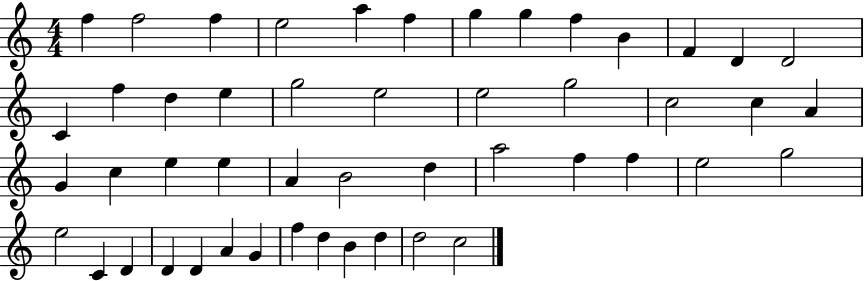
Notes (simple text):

F5/q F5/h F5/q E5/h A5/q F5/q G5/q G5/q F5/q B4/q F4/q D4/q D4/h C4/q F5/q D5/q E5/q G5/h E5/h E5/h G5/h C5/h C5/q A4/q G4/q C5/q E5/q E5/q A4/q B4/h D5/q A5/h F5/q F5/q E5/h G5/h E5/h C4/q D4/q D4/q D4/q A4/q G4/q F5/q D5/q B4/q D5/q D5/h C5/h